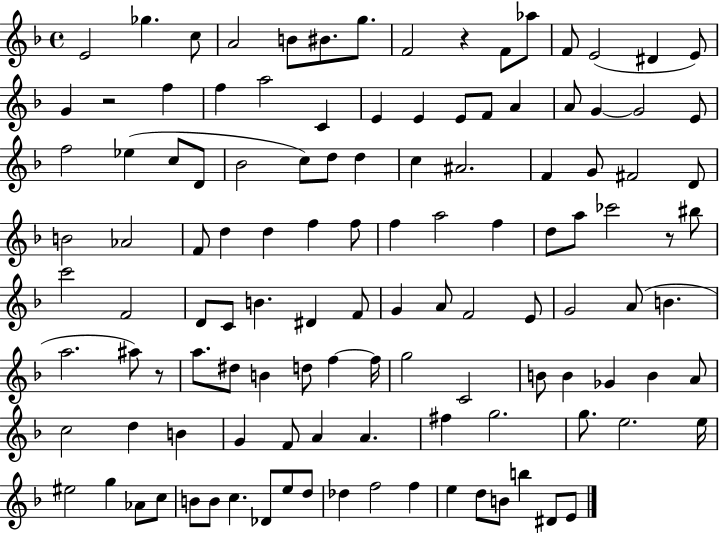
E4/h Gb5/q. C5/e A4/h B4/e B#4/e. G5/e. F4/h R/q F4/e Ab5/e F4/e E4/h D#4/q E4/e G4/q R/h F5/q F5/q A5/h C4/q E4/q E4/q E4/e F4/e A4/q A4/e G4/q G4/h E4/e F5/h Eb5/q C5/e D4/e Bb4/h C5/e D5/e D5/q C5/q A#4/h. F4/q G4/e F#4/h D4/e B4/h Ab4/h F4/e D5/q D5/q F5/q F5/e F5/q A5/h F5/q D5/e A5/e Cb6/h R/e B#5/e C6/h F4/h D4/e C4/e B4/q. D#4/q F4/e G4/q A4/e F4/h E4/e G4/h A4/e B4/q. A5/h. A#5/e R/e A5/e. D#5/e B4/q D5/e F5/q F5/s G5/h C4/h B4/e B4/q Gb4/q B4/q A4/e C5/h D5/q B4/q G4/q F4/e A4/q A4/q. F#5/q G5/h. G5/e. E5/h. E5/s E#5/h G5/q Ab4/e C5/e B4/e B4/e C5/q. Db4/e E5/e D5/e Db5/q F5/h F5/q E5/q D5/e B4/e B5/q D#4/e E4/e